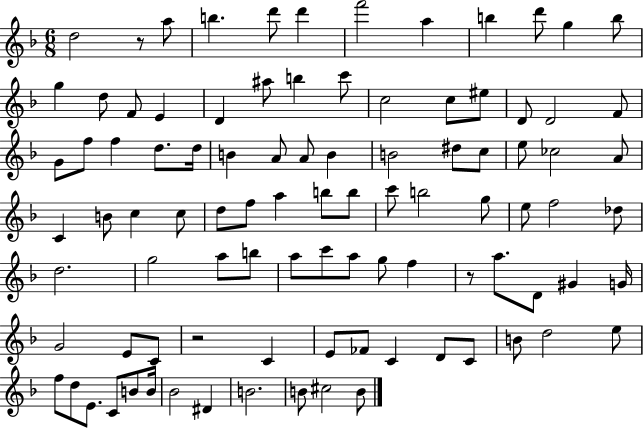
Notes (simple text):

D5/h R/e A5/e B5/q. D6/e D6/q F6/h A5/q B5/q D6/e G5/q B5/e G5/q D5/e F4/e E4/q D4/q A#5/e B5/q C6/e C5/h C5/e E#5/e D4/e D4/h F4/e G4/e F5/e F5/q D5/e. D5/s B4/q A4/e A4/e B4/q B4/h D#5/e C5/e E5/e Cb5/h A4/e C4/q B4/e C5/q C5/e D5/e F5/e A5/q B5/e B5/e C6/e B5/h G5/e E5/e F5/h Db5/e D5/h. G5/h A5/e B5/e A5/e C6/e A5/e G5/e F5/q R/e A5/e. D4/e G#4/q G4/s G4/h E4/e C4/e R/h C4/q E4/e Fb4/e C4/q D4/e C4/e B4/e D5/h E5/e F5/e D5/e E4/e. C4/e B4/e B4/s Bb4/h D#4/q B4/h. B4/e C#5/h B4/e